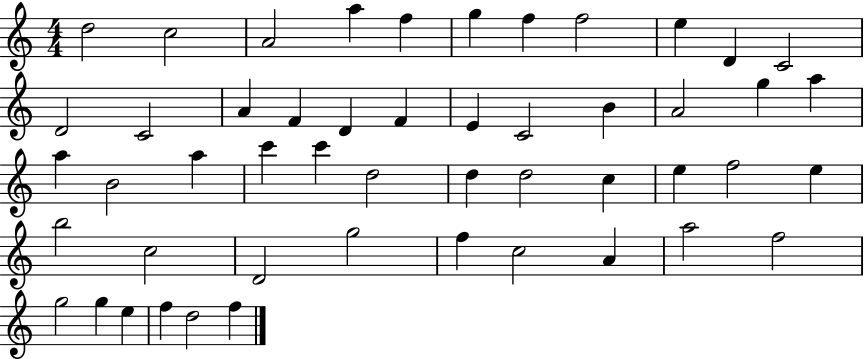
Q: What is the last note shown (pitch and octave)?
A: F5